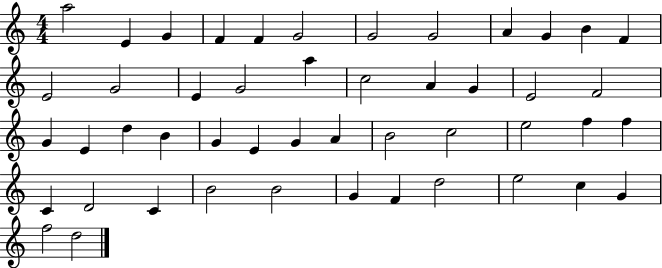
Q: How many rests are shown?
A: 0